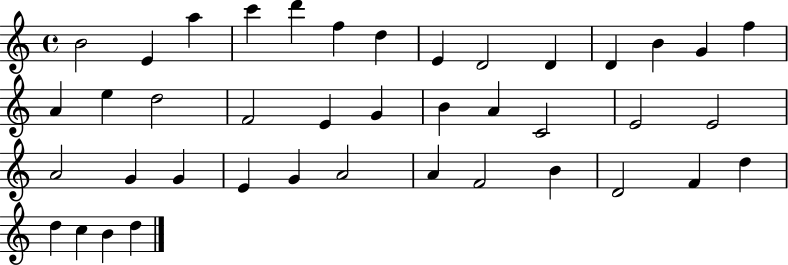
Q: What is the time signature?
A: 4/4